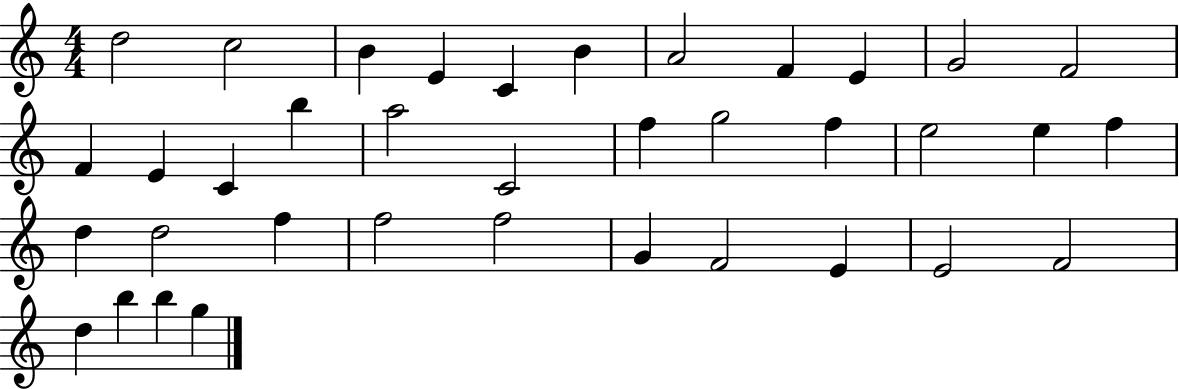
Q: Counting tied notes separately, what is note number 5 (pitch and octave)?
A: C4